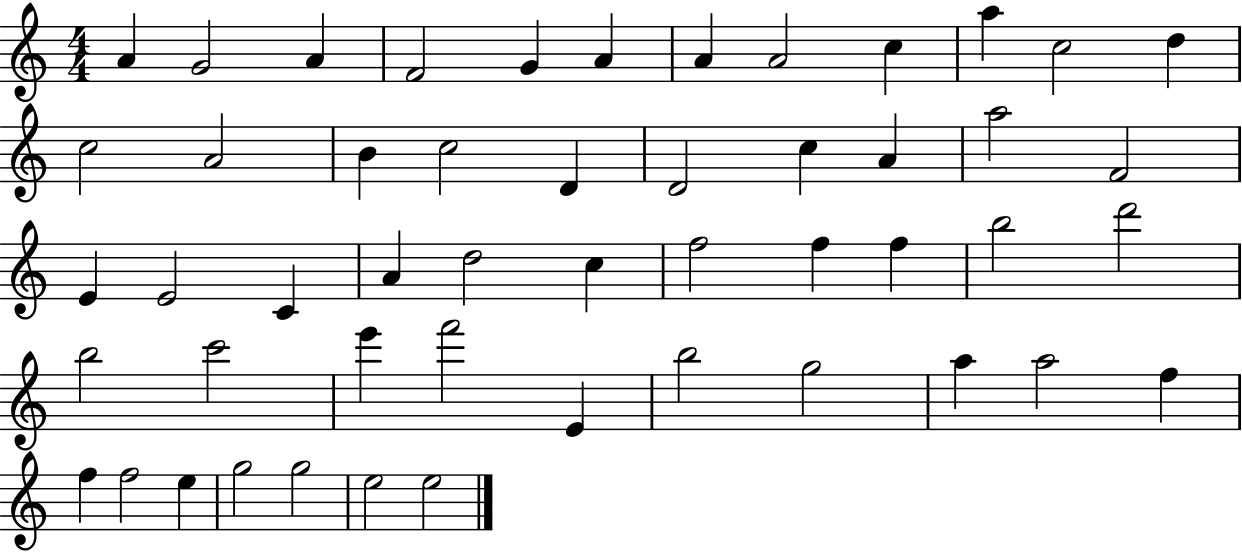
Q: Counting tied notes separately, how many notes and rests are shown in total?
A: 50